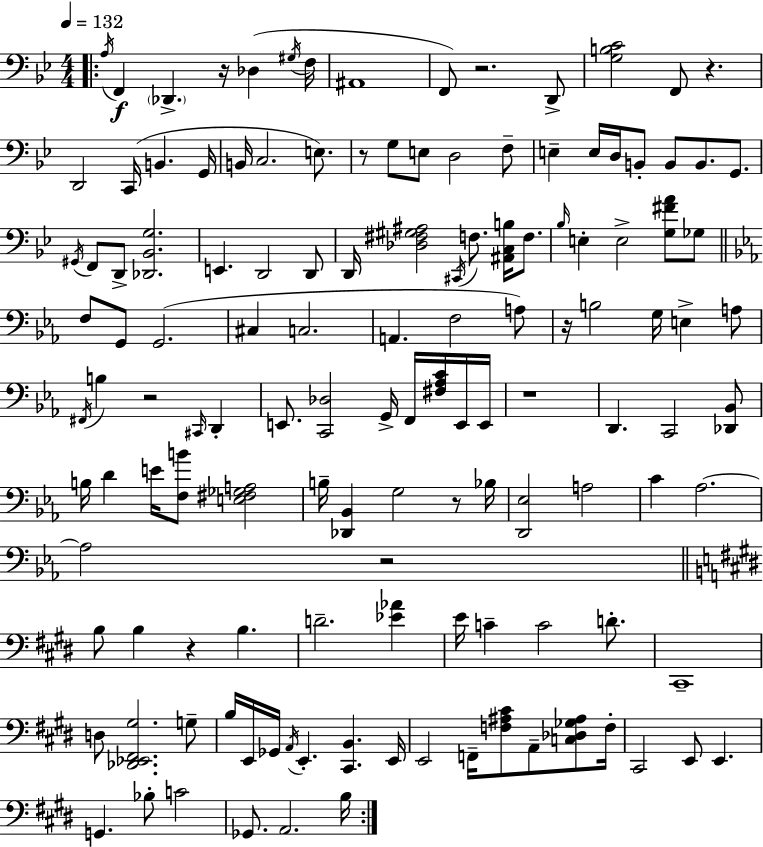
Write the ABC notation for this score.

X:1
T:
M:4/4
L:1/8
Q:1/4=132
K:Gm clef=bass
|: {/A,/2} !f!F,,2 !accent!_D,,3 z/2 (_D,2 {/^G,/2} F,/2 | ^A,,8 | F,,) z6 !accent!D,, | [G,=B,C]4 F,, z3 |
D,,4 (C,,/2 =B,,3 G,,/2 | =B,,/2 C,6 =E,3/2) | z G, =E, D,4 !tenuto!F, | !tenuto!=E,2 =E,/2 D,/2 .=B,, =B,, =B,,3/2 G,,3/2 |
{/^G,,/2} F,, !accent!D,, [_D,,B,,=G,]6 | =E,,3 D,,4 D,, | D,,/2 [_D,^F,^G,^A,]4 {/^C,,/2} =F,3/2 [^A,,=C,=B,]/2 =F,3/2 | {B,/2} .=E,2 !accent!=E,4 [G,^FA] _G, ||
K:Eb clef=bass
F, G,, (G,,6 | ^C,2 =C,6 | =A,,3 F,4 =A,) | z/2 =B,4 G,/2 !accent!=E,2 =A, |
{/^F,,/2} =B,2 z4 {^C,,/2} .D,,2 | =E,,3/2 [C,,_D,]4 !accent!G,,/2 F,,/2 [^F,A,C]/2 =E,,/2 =E,,/2 | z8 | D,,3 C,,4 [_D,,B,,] |
=B,/2 D2 =E/2 [F,=B] [=E,^F,_G,=A,]4 | !tenuto!=B,/2 [_D,,_B,,]2 G,4 z _B,/2 | [D,,E,]4 =A,4 | C2 A,6- |
A,4 z4 ||
K:E clef=bass
B, B,2 z2 B,3 | !tenuto!=D6 [_E_A]2 | E/2 !tenuto!=C2 =C4 .=D3/2 | !tenuto!C,,8 |
=D, [_D,,_E,,F,,G,]6 !tenuto!=G, | B,/2 E,,/2 _G,,/2 {/A,,/2} .E,,3 [C,,B,,]3 E,,/2 | E,,4 !tenuto!=F,,/2 [=F,^A,C] !tenuto!=A,, [=C,_D,_G,^A,] .=F,/2 | C,,4 E,, E,,3 |
=G,,3 ._B, =C4 | _G,,3/2 A,,6 B,/2 :|